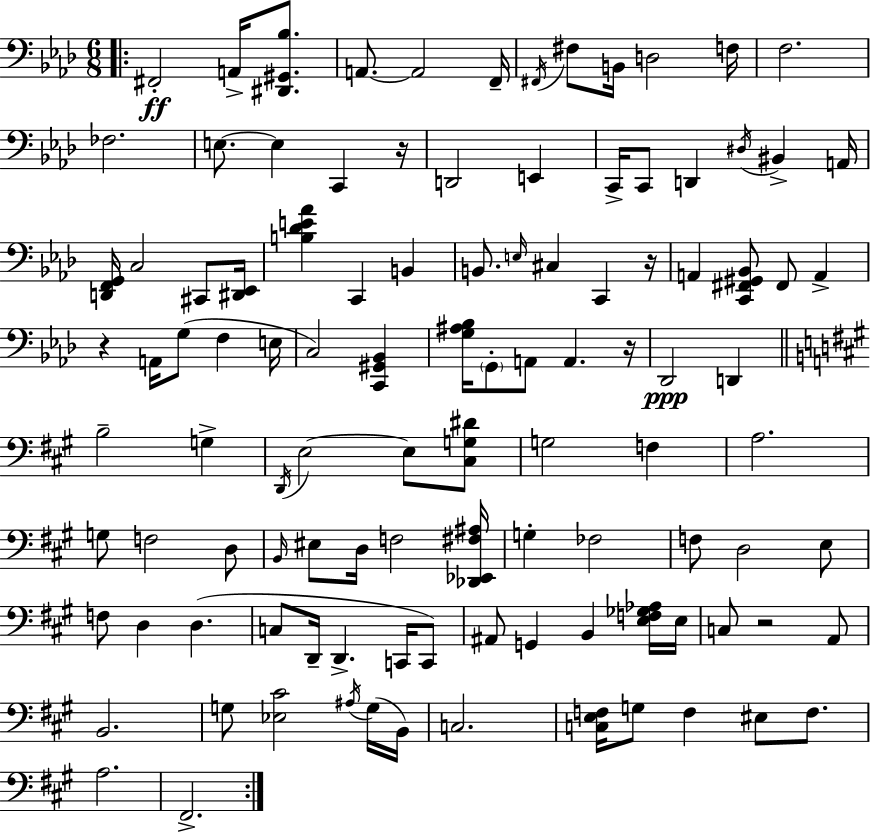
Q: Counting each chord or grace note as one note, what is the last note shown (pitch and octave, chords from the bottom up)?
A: F#2